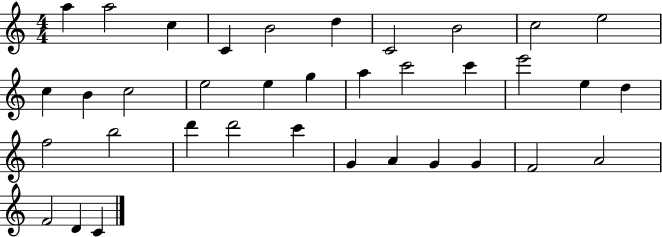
{
  \clef treble
  \numericTimeSignature
  \time 4/4
  \key c \major
  a''4 a''2 c''4 | c'4 b'2 d''4 | c'2 b'2 | c''2 e''2 | \break c''4 b'4 c''2 | e''2 e''4 g''4 | a''4 c'''2 c'''4 | e'''2 e''4 d''4 | \break f''2 b''2 | d'''4 d'''2 c'''4 | g'4 a'4 g'4 g'4 | f'2 a'2 | \break f'2 d'4 c'4 | \bar "|."
}